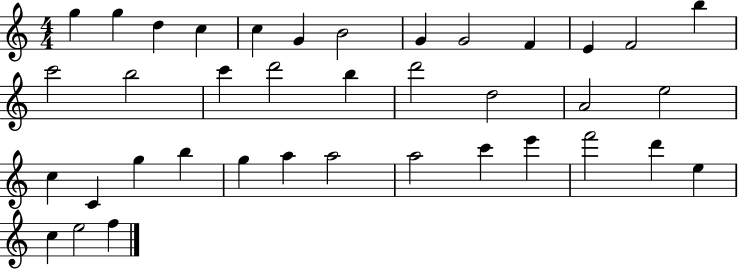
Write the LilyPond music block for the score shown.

{
  \clef treble
  \numericTimeSignature
  \time 4/4
  \key c \major
  g''4 g''4 d''4 c''4 | c''4 g'4 b'2 | g'4 g'2 f'4 | e'4 f'2 b''4 | \break c'''2 b''2 | c'''4 d'''2 b''4 | d'''2 d''2 | a'2 e''2 | \break c''4 c'4 g''4 b''4 | g''4 a''4 a''2 | a''2 c'''4 e'''4 | f'''2 d'''4 e''4 | \break c''4 e''2 f''4 | \bar "|."
}